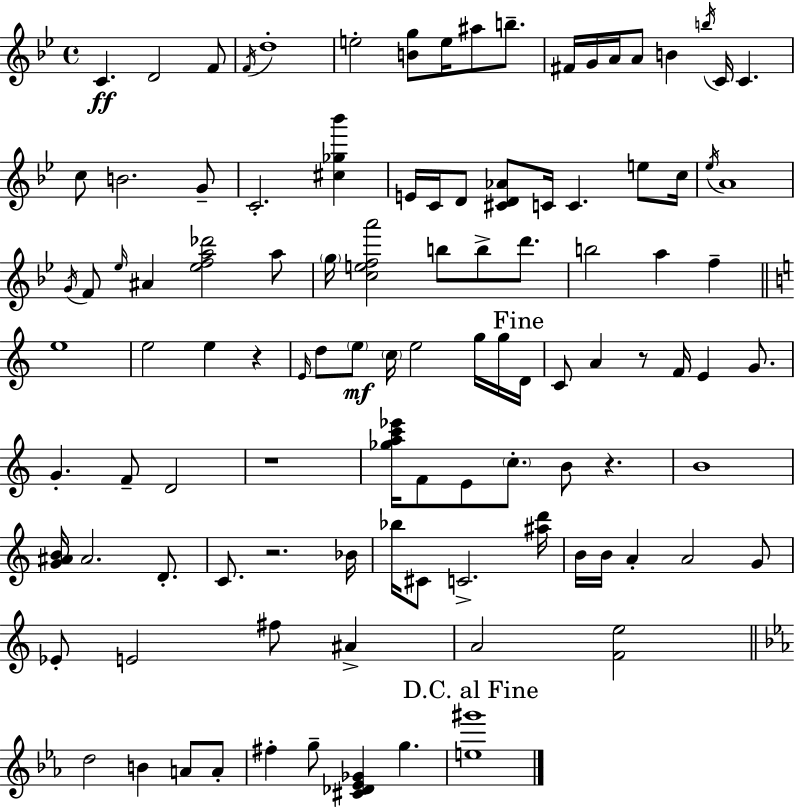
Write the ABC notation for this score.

X:1
T:
M:C
L:1/8
K:Gm
!ff!C3 D4 F | {/F/2} .d8 | .=e4 [=Bg] =e/2 ^a !tenuto!=b3/2 | ^F/2 G/2 A/2 A =B2 {/=b/2} C/2 C3 |
c =B6 !tenuto!G | .C6 [^c_gb']2 | =E/2 C/2 D [^CD_A] =C/2 =C3 =e =c/2 | {/e/2} A8 |
{/G/2} F {e/2} ^A2 [ef=a_d']4 =a | g/2 [c=efa']4 =b !accent!=b d'3/2 | =b4 a2 !tenuto!f2 ||
K:C
e8 | e4 e2 z2 | {E/2} d !mf!e c/2 e4 g/2 g/2 D/2 "^Fine"| C A2 z F/2 E2 G3/2 |
.G3 !tenuto!F D4 | z8 | [_gac'_e']/2 F =E .c3/2 B z3 | B8 |
[G^AB]/2 ^A6 .D3/2 | C3/2 z6 _B/2 | _b/2 ^C !accent!=C6 [^ad']/2 | B/2 B/2 .A2 A4 G |
._E =E4 ^f !accent!^A2 | A4 [Fe]4 ||
K:Eb
d4 =B2 =A .=A | .^f2 !tenuto!g [^C_DE_G]2 =g3 | [=e^g']8 "^D.C. al Fine"|]